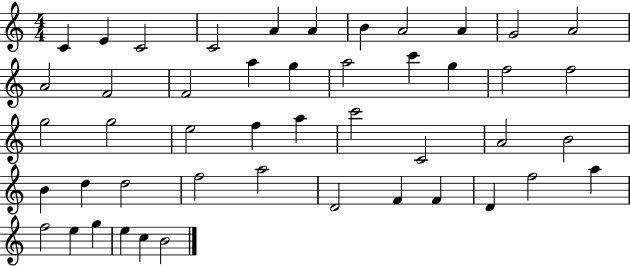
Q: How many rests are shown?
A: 0